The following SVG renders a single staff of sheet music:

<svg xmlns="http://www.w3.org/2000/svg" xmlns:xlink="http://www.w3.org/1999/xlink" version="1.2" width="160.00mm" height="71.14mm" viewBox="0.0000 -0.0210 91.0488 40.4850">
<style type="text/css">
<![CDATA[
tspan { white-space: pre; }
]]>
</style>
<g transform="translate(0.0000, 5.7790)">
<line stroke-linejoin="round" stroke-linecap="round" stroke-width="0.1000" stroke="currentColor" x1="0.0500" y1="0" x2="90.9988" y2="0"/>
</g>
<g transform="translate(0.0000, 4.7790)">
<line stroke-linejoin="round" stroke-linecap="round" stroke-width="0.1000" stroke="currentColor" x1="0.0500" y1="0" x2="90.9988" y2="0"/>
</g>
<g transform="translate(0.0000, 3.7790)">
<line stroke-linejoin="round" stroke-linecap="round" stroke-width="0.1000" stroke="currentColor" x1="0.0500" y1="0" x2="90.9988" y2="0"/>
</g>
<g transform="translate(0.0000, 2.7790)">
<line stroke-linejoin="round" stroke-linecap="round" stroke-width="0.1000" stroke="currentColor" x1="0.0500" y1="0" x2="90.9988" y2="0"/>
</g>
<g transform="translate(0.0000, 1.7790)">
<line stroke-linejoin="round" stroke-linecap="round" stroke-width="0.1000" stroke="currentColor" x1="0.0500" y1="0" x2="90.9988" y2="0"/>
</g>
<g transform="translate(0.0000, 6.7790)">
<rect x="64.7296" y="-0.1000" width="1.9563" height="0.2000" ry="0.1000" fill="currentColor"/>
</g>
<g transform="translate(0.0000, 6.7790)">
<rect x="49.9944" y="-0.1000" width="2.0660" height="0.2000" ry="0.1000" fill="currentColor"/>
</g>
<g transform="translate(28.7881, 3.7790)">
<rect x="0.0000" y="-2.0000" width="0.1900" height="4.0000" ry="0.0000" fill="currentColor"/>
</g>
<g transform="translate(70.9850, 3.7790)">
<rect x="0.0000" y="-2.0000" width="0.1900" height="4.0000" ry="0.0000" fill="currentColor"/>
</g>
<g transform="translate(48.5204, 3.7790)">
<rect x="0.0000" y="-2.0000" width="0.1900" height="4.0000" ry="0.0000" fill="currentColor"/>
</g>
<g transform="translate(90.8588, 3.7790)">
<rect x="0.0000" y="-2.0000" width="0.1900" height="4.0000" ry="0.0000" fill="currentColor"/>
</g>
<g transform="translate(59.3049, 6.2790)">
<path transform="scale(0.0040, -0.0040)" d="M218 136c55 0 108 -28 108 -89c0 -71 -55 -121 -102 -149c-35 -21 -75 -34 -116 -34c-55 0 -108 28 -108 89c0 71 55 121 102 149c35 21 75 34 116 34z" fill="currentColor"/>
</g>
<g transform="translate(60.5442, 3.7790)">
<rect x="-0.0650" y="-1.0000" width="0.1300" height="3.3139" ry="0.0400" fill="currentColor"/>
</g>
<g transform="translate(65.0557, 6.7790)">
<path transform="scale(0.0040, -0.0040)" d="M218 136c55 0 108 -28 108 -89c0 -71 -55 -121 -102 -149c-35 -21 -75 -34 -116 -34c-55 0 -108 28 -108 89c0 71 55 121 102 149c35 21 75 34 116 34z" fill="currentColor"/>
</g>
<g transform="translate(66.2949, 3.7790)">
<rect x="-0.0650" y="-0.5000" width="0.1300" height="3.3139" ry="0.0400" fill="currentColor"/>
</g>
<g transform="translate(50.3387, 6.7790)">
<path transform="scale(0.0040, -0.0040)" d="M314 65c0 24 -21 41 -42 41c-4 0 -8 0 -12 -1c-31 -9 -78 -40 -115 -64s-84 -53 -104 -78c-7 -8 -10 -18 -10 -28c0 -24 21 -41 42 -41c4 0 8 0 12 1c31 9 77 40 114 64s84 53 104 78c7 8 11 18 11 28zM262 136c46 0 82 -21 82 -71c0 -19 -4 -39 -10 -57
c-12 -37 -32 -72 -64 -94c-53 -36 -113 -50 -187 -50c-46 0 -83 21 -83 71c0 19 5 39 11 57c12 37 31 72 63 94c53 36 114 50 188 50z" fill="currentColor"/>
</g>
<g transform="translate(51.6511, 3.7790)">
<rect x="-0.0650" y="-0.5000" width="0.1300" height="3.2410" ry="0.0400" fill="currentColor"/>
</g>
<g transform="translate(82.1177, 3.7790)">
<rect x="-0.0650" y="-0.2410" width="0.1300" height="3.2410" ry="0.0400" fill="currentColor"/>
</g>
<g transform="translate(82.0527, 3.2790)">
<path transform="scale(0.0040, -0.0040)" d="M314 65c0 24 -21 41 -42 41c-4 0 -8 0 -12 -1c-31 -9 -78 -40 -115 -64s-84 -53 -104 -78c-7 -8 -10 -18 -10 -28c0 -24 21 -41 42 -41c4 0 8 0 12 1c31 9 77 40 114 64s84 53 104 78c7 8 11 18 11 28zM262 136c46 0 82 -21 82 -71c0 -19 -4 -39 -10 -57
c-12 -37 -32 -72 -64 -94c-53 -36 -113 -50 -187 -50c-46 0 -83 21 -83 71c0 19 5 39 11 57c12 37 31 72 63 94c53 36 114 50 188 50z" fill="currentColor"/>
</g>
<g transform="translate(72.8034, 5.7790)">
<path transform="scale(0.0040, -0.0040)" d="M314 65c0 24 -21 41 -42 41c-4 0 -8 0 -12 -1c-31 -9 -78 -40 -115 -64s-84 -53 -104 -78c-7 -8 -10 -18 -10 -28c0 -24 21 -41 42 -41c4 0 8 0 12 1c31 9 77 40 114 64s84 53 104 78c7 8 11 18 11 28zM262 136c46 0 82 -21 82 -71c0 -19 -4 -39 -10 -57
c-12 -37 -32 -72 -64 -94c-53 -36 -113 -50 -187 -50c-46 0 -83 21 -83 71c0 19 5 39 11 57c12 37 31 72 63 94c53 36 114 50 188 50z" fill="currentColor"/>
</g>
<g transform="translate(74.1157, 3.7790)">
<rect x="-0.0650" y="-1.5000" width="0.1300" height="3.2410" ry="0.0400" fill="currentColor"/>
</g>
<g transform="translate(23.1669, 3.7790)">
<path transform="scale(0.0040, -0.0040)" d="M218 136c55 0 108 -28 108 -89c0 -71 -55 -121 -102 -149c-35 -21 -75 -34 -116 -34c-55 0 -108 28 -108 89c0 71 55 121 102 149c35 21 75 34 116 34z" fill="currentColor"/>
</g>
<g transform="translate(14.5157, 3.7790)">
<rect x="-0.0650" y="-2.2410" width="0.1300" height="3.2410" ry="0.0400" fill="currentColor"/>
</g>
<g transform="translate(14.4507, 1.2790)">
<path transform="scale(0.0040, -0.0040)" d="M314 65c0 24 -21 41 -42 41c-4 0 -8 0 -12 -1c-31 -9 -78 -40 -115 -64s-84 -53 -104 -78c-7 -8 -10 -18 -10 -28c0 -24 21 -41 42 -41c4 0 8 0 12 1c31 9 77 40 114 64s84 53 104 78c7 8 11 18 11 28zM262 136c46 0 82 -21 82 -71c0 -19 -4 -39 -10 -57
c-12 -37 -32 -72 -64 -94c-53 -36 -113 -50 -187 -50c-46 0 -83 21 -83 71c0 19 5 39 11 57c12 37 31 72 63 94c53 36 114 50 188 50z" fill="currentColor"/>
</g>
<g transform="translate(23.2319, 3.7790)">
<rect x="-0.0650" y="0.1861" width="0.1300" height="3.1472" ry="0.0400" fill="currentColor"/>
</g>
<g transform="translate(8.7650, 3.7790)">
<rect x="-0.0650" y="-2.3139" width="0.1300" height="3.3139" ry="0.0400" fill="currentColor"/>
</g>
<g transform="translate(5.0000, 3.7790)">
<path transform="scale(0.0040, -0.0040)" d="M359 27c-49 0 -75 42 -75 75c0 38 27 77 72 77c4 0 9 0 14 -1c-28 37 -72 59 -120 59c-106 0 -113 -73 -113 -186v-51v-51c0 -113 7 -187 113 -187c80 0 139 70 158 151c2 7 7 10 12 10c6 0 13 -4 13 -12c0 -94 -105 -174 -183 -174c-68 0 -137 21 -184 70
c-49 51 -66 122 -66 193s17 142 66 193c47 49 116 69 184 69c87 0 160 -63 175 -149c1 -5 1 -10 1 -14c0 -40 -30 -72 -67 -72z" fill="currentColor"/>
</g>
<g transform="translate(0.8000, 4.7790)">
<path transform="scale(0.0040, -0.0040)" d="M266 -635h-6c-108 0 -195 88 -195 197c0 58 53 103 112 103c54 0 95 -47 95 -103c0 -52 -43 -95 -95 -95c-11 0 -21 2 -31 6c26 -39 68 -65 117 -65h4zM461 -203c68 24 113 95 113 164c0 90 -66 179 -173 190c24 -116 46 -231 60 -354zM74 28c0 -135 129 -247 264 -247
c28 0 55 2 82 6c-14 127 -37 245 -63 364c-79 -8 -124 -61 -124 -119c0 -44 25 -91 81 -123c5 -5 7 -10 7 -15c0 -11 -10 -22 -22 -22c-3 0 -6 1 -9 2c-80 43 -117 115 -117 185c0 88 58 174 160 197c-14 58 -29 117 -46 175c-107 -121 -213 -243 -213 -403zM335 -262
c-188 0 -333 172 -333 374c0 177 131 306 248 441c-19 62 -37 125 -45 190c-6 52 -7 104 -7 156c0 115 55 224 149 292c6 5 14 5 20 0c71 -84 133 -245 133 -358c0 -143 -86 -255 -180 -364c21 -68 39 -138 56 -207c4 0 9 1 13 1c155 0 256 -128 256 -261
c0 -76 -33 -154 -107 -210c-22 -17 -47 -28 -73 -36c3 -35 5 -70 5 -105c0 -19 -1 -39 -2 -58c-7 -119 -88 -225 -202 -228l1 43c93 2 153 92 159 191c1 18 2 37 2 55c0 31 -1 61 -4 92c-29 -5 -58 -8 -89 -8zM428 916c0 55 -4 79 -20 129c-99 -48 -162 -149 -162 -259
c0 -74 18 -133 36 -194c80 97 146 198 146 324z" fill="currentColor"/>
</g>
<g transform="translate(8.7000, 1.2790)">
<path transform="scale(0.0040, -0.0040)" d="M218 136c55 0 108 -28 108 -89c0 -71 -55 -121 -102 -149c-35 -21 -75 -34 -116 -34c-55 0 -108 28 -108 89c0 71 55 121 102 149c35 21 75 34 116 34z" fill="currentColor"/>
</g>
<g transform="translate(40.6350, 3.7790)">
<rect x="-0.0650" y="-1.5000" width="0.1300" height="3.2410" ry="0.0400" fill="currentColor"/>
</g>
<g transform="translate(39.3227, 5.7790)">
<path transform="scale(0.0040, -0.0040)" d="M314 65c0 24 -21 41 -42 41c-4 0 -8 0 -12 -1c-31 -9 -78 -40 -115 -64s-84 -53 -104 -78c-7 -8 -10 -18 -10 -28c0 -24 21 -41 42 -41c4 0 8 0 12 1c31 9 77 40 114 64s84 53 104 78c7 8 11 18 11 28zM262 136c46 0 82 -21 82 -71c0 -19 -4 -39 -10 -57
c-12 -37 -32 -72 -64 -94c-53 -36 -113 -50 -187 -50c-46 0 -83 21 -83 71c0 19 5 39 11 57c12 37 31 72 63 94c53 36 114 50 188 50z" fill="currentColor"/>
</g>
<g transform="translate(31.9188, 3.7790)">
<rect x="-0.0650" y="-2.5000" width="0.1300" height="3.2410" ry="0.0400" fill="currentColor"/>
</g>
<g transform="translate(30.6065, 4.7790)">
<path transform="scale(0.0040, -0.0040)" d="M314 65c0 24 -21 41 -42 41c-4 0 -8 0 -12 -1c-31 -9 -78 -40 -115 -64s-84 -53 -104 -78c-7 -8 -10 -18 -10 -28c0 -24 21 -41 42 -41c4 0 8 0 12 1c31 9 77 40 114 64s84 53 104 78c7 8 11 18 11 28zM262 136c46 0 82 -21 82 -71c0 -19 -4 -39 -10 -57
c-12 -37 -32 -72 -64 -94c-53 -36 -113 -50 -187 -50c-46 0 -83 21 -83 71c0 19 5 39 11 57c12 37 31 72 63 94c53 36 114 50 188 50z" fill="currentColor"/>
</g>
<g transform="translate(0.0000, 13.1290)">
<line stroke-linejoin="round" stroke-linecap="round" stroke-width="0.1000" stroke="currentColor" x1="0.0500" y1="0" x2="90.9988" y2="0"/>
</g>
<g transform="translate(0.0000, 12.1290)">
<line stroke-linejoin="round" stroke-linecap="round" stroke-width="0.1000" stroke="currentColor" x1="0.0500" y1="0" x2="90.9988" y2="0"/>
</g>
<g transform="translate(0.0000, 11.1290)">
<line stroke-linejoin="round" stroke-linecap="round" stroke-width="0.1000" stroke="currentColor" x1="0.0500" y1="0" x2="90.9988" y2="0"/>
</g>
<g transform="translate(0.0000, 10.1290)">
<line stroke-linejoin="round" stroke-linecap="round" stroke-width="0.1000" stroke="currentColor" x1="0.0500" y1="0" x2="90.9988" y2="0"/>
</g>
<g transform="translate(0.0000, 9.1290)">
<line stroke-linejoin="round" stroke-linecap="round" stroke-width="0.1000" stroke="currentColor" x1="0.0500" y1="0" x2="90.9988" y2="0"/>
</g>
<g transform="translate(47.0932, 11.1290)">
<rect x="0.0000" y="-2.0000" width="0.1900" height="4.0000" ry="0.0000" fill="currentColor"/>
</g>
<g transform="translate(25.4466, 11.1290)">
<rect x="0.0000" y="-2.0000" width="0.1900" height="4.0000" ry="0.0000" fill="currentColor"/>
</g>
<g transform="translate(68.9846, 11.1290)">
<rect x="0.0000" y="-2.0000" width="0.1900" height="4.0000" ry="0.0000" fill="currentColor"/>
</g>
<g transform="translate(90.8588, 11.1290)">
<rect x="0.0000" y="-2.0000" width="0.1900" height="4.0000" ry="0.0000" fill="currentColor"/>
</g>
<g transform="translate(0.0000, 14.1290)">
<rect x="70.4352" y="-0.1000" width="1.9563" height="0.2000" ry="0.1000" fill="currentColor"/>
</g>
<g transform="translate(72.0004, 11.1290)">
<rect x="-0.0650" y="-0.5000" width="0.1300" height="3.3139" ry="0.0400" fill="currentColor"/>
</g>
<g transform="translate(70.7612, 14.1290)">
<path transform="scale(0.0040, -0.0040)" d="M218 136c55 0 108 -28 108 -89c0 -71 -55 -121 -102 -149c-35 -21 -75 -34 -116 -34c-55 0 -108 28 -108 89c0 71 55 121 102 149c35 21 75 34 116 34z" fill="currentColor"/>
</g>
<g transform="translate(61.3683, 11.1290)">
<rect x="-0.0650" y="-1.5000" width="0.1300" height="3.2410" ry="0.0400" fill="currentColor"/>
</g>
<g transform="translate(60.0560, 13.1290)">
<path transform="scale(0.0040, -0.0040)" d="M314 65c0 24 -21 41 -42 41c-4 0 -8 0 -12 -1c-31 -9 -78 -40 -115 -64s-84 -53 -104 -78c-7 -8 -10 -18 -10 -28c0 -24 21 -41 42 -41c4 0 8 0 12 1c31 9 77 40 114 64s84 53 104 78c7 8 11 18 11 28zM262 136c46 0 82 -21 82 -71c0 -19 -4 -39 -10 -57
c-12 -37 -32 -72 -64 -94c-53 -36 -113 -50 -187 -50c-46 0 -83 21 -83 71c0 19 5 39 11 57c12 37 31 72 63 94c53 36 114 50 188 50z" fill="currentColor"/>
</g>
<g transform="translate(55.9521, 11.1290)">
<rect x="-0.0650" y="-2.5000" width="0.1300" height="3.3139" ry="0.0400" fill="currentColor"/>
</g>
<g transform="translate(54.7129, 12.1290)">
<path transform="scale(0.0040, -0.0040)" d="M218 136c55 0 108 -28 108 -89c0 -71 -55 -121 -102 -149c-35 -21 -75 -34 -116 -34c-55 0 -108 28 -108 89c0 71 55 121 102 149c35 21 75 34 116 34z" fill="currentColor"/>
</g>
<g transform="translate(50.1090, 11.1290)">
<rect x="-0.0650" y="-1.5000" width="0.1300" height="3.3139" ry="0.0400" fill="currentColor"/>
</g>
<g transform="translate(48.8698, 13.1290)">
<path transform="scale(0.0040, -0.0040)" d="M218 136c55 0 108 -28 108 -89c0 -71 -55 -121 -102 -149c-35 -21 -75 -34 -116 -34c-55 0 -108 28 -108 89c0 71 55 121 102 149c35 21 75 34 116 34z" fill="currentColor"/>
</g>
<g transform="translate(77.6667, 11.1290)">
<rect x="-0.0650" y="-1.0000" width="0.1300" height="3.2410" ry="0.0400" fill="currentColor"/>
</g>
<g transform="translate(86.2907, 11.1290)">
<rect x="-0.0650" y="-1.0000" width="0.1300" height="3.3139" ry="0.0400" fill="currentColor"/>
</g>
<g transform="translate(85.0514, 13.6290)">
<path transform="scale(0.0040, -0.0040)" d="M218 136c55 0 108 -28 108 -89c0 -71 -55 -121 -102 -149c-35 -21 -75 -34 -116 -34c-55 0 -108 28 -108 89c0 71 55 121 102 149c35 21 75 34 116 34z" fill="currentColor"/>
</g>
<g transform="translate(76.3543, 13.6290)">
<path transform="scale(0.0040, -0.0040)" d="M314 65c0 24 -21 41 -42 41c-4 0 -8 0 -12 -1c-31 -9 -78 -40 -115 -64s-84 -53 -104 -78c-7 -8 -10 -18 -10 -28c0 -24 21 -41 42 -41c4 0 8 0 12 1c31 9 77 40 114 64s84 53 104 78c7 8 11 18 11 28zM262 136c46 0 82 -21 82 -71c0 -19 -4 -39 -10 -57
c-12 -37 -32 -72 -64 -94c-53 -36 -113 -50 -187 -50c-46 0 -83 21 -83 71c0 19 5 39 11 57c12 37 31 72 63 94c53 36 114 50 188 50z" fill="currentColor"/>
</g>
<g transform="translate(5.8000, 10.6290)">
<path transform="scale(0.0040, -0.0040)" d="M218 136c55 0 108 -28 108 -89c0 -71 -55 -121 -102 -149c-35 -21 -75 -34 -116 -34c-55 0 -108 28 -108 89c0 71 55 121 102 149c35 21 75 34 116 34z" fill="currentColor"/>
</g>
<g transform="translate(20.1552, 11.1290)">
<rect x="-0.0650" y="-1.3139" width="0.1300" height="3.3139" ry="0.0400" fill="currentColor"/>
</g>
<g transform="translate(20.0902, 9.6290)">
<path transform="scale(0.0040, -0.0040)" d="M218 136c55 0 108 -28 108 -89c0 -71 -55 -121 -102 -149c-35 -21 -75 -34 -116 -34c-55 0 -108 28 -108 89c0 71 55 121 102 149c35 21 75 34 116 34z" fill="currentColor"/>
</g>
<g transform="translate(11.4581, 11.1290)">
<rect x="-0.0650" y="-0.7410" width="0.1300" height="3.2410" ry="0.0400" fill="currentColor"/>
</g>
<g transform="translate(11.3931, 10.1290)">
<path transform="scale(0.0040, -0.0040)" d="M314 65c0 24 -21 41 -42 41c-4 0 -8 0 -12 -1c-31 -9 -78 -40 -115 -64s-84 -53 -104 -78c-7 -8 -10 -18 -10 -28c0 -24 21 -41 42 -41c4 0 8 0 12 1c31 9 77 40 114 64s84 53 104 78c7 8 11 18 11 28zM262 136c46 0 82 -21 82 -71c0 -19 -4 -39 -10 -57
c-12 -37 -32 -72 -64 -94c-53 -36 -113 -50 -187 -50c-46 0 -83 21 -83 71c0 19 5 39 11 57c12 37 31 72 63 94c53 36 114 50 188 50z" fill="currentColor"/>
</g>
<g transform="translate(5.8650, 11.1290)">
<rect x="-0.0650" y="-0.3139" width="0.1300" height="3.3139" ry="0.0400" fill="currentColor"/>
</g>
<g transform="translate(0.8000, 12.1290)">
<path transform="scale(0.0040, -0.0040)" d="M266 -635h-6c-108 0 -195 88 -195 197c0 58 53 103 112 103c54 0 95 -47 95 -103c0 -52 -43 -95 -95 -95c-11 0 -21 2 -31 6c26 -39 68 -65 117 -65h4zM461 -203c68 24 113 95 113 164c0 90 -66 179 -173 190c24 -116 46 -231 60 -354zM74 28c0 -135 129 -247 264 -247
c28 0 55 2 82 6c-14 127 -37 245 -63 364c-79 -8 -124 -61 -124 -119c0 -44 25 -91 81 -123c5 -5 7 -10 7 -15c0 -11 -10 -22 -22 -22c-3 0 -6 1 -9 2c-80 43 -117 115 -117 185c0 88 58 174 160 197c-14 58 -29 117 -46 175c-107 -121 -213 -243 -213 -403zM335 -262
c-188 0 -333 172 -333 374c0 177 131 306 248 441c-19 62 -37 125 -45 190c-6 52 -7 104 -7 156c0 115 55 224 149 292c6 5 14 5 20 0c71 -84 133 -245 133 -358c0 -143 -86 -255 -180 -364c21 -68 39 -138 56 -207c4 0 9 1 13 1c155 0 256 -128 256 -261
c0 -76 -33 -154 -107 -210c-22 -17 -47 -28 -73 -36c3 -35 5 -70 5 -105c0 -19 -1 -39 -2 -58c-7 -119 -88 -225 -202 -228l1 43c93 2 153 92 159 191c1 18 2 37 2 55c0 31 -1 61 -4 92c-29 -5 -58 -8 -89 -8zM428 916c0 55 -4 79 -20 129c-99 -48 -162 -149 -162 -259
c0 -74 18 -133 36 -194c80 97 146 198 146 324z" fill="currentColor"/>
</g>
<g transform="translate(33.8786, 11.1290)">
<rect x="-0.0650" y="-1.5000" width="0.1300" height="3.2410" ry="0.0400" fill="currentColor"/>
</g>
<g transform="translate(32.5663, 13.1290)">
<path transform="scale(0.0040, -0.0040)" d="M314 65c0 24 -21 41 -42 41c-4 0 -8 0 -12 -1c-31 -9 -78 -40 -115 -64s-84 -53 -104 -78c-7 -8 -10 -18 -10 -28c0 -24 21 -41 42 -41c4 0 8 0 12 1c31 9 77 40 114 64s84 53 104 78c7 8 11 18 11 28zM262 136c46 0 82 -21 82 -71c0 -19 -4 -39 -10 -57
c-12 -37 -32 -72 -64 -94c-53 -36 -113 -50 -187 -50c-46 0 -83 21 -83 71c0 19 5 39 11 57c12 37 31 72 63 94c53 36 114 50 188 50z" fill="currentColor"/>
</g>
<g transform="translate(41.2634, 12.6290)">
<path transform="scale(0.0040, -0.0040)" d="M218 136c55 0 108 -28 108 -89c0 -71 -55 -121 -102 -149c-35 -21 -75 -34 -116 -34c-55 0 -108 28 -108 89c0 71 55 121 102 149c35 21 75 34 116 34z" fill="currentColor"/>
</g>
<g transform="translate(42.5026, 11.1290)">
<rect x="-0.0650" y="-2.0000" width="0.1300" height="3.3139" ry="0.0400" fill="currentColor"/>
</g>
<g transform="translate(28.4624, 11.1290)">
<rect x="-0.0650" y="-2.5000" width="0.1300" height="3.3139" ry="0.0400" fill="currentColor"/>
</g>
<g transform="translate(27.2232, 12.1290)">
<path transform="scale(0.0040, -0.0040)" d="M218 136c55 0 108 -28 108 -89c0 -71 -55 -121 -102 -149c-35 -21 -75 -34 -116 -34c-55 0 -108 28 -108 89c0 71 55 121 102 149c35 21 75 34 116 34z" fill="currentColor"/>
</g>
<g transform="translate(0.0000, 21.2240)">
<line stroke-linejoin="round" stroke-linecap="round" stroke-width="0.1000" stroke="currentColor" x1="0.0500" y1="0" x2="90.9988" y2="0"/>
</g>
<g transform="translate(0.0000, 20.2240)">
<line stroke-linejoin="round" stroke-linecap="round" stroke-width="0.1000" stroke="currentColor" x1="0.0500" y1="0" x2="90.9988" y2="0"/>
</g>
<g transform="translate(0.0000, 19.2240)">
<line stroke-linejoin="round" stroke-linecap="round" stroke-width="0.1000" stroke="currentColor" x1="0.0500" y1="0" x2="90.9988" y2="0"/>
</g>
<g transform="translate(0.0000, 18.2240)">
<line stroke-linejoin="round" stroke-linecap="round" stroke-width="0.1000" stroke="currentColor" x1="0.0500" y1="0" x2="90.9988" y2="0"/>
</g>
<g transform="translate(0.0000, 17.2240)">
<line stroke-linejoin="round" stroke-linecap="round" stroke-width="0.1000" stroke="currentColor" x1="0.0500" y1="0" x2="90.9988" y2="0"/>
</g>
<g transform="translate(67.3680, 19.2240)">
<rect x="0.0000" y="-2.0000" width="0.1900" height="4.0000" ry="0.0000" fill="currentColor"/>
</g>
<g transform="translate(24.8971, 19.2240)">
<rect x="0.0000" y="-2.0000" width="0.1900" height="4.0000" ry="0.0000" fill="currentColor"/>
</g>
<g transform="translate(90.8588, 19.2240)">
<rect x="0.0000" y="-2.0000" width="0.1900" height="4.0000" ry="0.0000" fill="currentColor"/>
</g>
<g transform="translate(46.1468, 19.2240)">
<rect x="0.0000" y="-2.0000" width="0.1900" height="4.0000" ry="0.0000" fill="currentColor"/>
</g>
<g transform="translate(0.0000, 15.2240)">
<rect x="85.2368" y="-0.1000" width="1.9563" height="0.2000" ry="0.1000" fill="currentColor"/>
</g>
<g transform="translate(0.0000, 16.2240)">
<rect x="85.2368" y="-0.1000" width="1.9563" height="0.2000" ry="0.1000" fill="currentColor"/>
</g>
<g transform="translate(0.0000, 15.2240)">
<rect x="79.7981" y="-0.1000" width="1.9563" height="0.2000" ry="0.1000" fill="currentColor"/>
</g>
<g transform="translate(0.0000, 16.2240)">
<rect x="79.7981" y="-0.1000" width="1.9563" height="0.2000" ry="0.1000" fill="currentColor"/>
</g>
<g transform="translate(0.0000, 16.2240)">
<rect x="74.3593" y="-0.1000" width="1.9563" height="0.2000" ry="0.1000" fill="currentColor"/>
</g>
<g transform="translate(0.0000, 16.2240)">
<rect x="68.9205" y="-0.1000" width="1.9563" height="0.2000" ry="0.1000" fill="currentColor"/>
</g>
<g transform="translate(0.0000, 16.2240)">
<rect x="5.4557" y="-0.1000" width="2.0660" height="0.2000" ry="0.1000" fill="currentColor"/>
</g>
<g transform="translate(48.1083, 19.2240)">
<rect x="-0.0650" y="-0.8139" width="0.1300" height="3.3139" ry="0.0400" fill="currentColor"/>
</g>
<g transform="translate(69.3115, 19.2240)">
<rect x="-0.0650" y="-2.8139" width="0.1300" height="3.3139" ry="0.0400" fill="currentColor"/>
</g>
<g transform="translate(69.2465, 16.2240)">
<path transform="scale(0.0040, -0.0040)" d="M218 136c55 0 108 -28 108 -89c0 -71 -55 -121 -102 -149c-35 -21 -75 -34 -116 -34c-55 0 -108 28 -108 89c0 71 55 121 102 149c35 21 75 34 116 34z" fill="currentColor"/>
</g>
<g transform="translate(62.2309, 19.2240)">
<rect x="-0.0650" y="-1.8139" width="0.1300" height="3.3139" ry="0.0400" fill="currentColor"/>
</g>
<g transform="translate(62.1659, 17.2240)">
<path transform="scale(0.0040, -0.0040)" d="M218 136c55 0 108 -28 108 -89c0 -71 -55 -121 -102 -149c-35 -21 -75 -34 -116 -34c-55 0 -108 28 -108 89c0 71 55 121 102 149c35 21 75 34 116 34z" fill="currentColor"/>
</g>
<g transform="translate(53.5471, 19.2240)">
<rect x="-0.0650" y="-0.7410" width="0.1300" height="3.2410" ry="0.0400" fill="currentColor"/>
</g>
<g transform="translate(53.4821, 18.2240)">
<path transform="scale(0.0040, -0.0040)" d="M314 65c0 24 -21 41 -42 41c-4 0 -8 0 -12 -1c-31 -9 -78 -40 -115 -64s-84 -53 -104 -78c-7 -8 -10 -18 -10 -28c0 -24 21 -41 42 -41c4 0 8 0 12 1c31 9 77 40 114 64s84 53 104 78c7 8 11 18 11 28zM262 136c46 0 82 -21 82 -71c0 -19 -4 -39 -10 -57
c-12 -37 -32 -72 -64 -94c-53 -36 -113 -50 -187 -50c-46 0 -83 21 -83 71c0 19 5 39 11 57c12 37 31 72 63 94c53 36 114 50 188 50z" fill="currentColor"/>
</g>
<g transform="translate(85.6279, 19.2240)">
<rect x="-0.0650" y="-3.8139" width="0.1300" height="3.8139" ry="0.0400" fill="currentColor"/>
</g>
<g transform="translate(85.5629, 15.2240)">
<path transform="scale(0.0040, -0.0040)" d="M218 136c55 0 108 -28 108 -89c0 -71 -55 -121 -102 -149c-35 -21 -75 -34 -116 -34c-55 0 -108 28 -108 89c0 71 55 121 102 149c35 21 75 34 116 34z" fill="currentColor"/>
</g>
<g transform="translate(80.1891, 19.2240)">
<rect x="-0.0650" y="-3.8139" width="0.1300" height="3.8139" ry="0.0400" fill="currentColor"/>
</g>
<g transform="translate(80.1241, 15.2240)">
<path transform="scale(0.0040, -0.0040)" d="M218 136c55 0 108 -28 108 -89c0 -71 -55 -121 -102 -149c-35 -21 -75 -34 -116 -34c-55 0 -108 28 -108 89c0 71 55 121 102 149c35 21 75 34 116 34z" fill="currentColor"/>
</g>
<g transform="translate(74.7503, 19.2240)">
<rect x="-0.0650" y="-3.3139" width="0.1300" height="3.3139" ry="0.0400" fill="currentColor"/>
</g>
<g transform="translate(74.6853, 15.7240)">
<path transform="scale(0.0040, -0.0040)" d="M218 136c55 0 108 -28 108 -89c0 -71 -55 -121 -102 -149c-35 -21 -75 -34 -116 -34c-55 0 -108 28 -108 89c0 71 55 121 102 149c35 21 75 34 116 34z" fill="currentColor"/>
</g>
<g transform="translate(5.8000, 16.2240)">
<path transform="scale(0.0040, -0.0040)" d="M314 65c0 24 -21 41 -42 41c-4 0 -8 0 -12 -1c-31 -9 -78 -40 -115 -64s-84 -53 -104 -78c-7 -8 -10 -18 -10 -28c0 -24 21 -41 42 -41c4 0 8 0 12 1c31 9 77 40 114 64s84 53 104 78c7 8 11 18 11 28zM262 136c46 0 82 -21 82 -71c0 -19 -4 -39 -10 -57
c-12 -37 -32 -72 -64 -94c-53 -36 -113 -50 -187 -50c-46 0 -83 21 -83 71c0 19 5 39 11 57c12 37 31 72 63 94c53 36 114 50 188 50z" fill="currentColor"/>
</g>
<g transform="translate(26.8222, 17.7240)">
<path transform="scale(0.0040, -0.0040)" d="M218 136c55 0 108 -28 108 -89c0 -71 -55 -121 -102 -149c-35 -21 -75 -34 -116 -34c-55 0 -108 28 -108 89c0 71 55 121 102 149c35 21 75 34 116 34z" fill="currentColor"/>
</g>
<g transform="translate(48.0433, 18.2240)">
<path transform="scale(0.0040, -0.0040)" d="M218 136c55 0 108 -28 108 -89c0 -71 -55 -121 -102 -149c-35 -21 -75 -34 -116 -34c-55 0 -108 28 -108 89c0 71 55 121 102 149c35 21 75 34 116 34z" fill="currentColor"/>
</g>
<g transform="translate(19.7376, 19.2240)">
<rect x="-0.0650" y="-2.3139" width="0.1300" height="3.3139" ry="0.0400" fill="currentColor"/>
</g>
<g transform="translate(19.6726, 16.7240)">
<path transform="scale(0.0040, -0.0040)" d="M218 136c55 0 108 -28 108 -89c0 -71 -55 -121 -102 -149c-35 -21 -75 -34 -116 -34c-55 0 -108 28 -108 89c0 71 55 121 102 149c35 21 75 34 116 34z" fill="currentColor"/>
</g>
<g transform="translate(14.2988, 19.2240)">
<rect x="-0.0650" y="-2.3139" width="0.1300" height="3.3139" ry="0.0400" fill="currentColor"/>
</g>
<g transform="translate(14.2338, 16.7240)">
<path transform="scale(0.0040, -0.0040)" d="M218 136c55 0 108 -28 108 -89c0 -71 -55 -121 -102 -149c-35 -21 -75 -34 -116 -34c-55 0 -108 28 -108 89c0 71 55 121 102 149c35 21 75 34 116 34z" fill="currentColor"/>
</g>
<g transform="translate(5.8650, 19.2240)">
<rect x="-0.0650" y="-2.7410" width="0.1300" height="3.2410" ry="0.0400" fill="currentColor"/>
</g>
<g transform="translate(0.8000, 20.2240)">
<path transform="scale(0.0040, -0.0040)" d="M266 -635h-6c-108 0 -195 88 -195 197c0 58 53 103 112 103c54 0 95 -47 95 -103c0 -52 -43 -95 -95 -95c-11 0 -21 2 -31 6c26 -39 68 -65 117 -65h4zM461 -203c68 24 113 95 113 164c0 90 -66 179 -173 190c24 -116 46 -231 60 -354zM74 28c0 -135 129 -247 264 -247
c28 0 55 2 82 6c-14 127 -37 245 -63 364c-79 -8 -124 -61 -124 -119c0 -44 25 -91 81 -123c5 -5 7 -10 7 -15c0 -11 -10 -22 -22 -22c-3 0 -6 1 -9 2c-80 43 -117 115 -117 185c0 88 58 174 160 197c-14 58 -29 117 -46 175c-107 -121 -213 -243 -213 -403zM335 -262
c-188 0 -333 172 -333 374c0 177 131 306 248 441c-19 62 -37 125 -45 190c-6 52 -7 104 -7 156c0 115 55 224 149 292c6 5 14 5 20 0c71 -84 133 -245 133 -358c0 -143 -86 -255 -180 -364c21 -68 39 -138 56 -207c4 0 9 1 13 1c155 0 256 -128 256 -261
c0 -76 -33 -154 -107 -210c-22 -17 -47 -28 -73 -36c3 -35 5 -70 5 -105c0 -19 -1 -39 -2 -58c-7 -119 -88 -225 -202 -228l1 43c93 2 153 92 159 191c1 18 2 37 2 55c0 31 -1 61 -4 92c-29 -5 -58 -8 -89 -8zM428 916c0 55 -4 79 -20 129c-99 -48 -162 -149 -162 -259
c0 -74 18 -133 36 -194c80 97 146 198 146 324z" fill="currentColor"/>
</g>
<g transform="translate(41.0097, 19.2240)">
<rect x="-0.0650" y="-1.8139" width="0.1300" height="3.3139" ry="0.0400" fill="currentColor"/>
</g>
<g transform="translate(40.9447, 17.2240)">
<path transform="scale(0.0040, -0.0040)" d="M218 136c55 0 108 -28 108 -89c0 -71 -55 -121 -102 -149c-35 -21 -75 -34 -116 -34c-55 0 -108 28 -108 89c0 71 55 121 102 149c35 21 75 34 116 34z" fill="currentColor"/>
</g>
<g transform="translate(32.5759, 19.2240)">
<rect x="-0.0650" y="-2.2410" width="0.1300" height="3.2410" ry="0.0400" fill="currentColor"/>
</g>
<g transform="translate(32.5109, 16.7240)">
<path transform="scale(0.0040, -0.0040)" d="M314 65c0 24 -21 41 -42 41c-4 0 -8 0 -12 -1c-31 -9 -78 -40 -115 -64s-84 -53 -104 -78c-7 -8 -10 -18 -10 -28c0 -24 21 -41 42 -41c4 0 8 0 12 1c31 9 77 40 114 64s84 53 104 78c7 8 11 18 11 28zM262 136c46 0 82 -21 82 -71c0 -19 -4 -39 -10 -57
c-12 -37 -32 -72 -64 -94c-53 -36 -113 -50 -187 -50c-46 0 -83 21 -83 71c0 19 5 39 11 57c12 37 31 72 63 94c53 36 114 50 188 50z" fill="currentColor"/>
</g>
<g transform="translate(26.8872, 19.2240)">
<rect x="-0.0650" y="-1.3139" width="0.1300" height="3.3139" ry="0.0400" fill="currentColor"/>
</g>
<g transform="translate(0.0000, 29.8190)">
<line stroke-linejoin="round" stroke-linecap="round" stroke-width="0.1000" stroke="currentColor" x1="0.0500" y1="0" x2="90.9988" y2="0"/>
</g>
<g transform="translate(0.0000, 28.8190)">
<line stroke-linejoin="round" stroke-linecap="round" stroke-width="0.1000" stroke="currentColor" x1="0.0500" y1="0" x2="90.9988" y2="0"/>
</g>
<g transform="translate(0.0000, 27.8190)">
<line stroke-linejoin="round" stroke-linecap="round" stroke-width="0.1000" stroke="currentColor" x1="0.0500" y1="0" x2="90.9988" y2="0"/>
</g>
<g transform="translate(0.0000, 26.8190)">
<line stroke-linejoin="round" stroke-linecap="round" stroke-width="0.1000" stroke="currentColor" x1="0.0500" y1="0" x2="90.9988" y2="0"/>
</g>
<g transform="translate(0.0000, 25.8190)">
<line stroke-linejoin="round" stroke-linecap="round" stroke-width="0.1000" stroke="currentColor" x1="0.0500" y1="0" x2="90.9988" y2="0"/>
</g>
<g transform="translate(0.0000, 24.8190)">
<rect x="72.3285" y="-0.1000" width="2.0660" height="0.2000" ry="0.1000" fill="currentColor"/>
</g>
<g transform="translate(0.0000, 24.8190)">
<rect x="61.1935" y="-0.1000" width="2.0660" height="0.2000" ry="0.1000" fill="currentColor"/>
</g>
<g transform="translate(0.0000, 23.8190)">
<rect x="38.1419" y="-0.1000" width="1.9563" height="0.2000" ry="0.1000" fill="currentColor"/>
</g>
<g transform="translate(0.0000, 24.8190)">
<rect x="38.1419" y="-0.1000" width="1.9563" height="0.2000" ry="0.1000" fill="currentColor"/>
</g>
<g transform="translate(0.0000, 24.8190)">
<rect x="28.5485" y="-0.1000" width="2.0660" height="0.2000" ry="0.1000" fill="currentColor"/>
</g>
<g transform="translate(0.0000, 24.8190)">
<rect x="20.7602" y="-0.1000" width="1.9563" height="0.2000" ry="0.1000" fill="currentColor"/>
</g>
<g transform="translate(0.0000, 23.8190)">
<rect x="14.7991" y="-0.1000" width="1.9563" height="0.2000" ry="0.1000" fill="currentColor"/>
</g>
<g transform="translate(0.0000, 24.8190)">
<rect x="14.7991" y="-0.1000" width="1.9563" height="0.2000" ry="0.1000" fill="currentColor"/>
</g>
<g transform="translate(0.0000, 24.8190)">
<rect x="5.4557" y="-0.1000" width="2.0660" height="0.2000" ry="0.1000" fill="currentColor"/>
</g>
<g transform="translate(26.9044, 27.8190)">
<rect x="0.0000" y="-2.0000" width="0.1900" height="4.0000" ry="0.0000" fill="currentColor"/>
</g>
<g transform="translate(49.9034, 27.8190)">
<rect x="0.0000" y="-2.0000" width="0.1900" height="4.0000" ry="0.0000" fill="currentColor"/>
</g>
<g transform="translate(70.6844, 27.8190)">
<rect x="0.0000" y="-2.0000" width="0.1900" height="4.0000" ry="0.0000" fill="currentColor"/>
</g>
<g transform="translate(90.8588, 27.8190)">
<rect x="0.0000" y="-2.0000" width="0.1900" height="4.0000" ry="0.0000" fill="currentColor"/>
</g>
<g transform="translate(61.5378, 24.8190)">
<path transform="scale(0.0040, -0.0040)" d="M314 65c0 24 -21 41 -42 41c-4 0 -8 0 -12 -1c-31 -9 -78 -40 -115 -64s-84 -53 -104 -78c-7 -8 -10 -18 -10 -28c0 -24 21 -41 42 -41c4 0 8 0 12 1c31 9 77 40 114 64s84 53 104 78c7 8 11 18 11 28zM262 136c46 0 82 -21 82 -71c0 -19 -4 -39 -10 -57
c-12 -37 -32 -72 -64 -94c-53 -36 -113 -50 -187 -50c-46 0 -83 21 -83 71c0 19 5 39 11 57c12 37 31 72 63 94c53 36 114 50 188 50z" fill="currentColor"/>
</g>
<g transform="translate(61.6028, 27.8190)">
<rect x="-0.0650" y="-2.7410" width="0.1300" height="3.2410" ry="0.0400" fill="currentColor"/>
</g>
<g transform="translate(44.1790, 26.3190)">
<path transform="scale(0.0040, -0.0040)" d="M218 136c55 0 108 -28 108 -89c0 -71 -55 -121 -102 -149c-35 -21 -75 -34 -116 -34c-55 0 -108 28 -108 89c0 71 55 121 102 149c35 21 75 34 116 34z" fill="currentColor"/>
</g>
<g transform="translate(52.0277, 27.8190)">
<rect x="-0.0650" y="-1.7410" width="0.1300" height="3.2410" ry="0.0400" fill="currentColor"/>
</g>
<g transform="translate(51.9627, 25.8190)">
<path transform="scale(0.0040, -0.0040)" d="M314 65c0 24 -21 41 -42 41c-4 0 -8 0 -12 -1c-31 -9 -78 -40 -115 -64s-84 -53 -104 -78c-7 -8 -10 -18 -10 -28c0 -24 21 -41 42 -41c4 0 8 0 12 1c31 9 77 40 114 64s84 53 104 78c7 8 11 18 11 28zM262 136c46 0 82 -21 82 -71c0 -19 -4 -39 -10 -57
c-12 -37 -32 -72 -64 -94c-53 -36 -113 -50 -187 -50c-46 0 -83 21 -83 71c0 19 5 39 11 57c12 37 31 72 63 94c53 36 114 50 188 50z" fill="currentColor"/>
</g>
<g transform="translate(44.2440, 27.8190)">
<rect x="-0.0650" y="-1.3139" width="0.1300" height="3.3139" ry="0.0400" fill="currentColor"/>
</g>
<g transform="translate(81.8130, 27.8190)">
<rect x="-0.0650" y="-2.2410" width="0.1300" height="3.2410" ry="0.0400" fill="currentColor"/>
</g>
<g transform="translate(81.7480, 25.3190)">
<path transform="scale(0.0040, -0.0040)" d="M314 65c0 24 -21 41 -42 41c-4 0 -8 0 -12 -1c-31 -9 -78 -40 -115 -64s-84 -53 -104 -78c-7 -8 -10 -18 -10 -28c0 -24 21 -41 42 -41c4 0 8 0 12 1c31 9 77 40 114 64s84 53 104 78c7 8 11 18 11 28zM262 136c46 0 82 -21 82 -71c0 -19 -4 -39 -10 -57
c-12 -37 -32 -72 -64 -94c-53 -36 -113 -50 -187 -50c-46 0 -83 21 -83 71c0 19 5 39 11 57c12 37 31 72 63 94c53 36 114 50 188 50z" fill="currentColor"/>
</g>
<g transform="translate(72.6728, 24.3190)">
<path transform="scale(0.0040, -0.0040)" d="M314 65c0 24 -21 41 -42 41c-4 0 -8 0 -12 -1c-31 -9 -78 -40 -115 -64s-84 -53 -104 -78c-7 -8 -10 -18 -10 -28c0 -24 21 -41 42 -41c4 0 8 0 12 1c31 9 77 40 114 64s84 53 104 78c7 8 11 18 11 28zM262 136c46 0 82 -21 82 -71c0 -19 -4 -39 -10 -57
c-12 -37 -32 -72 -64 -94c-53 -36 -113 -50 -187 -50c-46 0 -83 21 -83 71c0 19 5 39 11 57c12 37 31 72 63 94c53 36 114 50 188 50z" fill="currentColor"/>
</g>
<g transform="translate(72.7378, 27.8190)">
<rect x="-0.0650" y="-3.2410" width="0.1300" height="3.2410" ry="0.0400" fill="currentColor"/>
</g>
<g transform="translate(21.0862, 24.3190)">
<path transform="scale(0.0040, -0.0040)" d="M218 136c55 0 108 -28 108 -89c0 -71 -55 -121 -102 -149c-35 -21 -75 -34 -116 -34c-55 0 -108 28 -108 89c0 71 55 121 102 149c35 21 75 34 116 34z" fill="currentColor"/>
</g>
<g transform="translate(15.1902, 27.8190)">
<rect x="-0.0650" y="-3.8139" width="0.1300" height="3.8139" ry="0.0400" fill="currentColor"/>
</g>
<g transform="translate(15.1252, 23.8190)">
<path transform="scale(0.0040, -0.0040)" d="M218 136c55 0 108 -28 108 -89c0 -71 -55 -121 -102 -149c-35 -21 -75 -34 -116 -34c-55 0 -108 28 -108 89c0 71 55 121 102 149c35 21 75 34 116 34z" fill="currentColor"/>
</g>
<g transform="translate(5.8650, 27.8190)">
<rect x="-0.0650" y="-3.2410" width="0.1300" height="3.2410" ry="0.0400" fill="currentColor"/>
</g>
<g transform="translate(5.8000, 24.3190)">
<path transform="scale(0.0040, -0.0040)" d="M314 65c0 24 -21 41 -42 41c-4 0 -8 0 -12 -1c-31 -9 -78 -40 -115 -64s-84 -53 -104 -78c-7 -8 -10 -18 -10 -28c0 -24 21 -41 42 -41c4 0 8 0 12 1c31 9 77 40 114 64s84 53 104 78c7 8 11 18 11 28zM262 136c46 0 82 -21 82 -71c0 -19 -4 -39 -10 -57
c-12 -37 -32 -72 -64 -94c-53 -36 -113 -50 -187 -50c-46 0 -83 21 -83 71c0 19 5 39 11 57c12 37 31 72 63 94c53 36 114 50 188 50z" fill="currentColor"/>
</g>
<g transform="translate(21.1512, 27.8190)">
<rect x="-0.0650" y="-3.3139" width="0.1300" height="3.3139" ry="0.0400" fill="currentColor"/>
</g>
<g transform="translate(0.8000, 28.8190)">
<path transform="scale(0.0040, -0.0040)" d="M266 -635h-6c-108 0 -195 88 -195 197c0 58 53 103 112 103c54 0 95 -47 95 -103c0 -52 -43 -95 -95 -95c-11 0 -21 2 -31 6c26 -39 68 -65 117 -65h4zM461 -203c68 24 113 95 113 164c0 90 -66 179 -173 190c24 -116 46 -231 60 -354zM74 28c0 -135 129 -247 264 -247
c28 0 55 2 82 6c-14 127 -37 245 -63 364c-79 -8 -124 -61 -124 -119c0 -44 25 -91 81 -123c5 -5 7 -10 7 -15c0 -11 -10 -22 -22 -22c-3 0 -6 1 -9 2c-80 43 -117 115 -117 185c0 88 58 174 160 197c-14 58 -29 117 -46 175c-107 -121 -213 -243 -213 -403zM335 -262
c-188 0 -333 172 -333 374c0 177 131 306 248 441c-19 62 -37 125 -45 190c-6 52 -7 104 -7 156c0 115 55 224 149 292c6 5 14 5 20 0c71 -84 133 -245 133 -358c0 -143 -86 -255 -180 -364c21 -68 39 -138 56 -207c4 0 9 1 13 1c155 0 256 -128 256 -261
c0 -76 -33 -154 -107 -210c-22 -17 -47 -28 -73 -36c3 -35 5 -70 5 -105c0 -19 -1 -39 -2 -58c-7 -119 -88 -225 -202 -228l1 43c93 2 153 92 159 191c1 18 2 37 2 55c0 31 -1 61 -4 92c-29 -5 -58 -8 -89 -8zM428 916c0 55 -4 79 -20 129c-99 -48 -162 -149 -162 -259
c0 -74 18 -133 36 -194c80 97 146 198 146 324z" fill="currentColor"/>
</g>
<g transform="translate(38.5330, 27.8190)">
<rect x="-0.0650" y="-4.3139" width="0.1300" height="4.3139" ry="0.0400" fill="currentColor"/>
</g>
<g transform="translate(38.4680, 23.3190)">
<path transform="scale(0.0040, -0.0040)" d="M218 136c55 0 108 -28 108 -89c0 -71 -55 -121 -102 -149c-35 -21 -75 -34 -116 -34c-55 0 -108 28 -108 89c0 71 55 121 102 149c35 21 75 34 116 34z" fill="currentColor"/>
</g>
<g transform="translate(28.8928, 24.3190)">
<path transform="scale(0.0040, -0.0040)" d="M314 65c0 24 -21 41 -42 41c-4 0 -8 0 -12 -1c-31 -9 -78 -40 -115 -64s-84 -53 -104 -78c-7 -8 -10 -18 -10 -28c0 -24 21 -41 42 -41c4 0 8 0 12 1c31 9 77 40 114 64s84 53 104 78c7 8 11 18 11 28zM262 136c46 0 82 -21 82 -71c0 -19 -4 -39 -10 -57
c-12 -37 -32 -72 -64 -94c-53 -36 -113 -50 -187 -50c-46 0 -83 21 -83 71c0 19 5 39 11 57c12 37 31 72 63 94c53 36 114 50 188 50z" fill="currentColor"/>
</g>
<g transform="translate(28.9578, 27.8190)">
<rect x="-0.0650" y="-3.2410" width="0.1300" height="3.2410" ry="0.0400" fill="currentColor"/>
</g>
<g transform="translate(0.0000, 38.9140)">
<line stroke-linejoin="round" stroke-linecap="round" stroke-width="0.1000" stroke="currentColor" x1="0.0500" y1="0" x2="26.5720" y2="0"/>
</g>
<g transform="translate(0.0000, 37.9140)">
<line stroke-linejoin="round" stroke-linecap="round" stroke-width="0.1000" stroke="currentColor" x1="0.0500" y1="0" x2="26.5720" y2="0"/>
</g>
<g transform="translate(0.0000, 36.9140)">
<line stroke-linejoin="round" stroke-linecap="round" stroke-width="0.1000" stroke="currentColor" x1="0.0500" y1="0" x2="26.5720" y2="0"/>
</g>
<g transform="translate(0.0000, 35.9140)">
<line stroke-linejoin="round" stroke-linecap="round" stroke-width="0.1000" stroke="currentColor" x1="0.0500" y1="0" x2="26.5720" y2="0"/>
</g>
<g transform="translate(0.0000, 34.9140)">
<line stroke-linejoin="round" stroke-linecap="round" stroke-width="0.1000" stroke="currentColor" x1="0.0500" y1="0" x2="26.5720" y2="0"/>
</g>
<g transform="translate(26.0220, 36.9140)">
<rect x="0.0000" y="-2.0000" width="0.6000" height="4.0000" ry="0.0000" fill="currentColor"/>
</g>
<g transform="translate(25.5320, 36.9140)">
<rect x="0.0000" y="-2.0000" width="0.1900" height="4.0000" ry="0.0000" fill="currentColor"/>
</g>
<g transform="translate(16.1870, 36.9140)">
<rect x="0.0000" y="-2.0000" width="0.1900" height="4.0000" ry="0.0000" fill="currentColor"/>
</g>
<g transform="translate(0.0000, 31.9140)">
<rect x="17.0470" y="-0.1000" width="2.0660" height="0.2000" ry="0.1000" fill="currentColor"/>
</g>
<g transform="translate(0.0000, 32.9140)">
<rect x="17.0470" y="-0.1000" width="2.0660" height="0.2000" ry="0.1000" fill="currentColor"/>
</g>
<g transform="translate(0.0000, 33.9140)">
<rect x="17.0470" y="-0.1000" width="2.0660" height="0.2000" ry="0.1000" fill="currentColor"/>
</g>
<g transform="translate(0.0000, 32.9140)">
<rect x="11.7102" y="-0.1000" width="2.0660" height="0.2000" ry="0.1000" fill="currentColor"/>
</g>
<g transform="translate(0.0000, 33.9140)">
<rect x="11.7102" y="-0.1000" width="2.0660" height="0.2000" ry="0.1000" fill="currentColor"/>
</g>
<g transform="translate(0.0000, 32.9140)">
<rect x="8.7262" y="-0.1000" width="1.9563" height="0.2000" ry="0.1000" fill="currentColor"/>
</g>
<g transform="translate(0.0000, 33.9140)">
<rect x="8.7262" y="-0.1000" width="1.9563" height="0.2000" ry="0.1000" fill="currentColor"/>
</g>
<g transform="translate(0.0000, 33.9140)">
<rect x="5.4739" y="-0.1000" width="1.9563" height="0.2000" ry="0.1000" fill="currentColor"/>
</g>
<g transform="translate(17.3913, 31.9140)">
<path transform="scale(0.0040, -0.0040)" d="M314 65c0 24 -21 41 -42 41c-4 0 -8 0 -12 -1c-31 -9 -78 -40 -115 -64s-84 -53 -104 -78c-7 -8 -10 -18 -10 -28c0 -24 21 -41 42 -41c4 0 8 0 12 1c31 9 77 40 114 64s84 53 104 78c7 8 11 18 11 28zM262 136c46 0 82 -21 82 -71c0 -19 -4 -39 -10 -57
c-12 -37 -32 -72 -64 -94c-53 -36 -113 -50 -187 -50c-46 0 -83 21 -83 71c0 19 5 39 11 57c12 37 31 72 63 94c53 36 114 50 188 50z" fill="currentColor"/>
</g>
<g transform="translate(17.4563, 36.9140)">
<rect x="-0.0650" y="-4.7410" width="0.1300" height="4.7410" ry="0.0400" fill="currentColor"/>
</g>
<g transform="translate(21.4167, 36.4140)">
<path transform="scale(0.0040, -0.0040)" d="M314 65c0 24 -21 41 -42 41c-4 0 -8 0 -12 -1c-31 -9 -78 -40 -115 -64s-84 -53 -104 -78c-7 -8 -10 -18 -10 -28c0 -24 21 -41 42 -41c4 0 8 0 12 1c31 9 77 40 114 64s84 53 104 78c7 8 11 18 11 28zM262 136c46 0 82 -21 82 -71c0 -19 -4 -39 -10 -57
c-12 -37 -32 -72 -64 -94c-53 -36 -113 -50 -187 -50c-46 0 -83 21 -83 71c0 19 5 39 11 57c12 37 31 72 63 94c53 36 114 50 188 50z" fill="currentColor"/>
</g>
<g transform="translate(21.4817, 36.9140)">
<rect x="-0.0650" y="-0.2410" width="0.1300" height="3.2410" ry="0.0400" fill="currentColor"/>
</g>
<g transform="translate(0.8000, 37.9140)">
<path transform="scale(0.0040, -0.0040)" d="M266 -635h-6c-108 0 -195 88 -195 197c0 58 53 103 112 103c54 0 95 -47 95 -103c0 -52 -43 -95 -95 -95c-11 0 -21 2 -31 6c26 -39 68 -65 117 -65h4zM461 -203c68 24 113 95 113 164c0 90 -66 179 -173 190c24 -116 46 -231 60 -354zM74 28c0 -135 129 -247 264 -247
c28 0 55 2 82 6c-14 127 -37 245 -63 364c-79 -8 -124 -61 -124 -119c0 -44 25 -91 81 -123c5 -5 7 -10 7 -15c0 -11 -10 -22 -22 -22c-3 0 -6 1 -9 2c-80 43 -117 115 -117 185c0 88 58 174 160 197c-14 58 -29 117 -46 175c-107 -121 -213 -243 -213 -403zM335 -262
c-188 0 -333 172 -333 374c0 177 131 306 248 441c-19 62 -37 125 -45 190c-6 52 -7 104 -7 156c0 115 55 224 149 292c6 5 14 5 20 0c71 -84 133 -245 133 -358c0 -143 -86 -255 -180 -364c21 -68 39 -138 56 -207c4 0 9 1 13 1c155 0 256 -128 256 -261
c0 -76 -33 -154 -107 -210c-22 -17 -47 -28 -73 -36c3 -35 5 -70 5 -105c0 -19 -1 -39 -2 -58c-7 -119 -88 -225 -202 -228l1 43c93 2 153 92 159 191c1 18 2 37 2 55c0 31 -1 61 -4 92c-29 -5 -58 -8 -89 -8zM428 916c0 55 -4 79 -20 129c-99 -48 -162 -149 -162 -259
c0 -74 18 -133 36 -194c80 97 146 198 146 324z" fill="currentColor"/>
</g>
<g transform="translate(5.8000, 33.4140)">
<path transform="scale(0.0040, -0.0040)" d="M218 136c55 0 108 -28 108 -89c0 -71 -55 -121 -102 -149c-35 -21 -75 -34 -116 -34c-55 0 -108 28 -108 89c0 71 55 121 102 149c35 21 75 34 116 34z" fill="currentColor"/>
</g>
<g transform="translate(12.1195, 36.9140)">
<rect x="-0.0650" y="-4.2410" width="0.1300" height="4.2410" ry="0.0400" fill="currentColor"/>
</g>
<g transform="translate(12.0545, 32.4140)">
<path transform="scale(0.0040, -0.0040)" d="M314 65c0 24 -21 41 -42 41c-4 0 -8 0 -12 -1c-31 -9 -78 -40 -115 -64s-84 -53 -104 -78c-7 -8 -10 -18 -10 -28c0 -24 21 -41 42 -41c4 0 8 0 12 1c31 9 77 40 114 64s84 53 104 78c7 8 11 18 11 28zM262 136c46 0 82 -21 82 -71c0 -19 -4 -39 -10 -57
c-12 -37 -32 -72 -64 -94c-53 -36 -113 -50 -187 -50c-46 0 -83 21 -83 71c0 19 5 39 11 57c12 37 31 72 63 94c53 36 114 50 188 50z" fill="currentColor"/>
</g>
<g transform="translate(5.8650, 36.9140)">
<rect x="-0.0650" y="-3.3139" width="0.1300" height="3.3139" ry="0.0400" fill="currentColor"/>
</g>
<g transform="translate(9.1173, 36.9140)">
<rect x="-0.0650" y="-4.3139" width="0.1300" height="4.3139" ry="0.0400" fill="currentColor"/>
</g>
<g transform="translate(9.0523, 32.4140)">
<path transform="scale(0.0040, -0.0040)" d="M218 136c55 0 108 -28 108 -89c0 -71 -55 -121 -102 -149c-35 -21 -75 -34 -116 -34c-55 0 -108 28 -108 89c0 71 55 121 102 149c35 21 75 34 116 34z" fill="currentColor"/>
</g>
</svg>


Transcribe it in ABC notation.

X:1
T:
M:C
L:1/8
K:C
g2 g4 B2 | G4 E4 | C4 D2 C2 | E4 c4 |
c2 d4 e2 | G2 E4 F2 | E2 G2 E4 | C2 D4 D2 |
a4 g2 g2 | e2 g4 f2 | d2 d4 f2 | a2 b2 c'2 c'2 |
b4 c'2 b2 | b4 d'2 e2 | f4 a4 | b4 g4 |
b2 d'2 d'4 | e'4 c4 |]